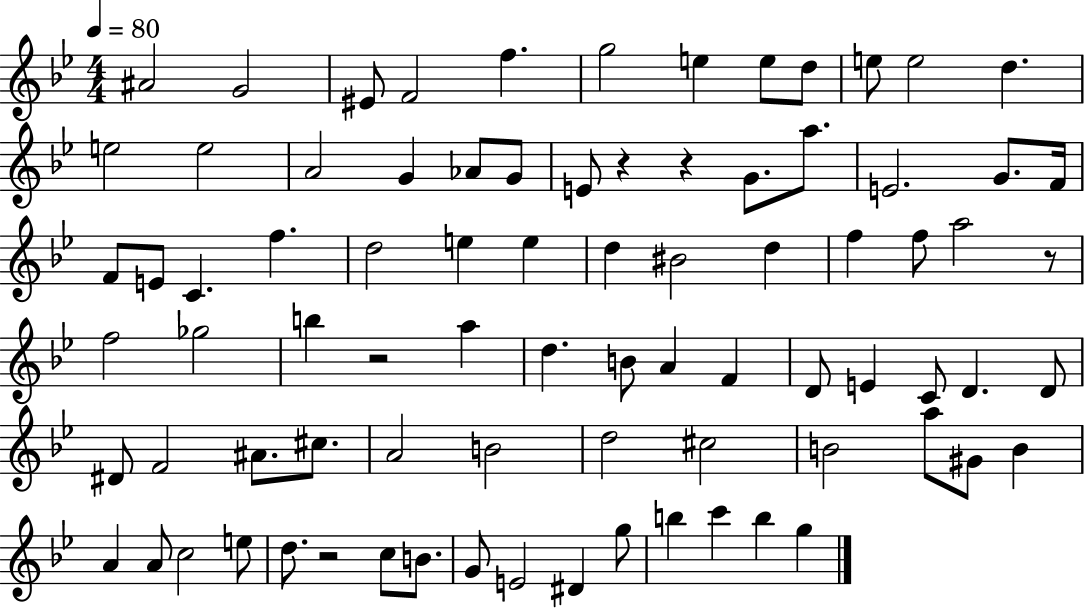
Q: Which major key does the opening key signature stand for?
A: Bb major